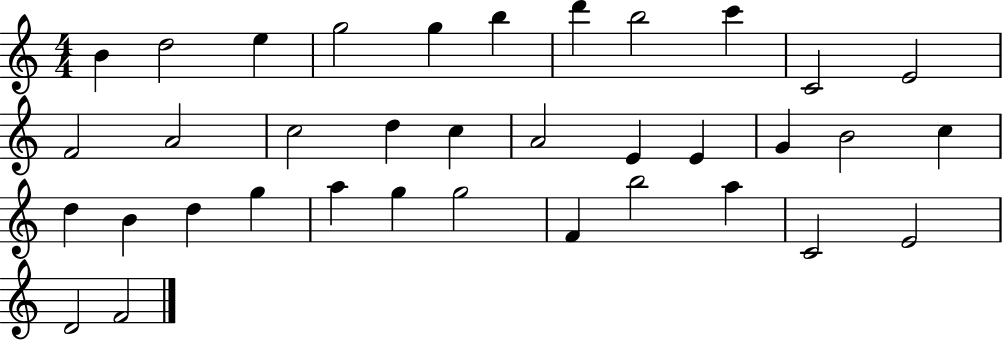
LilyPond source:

{
  \clef treble
  \numericTimeSignature
  \time 4/4
  \key c \major
  b'4 d''2 e''4 | g''2 g''4 b''4 | d'''4 b''2 c'''4 | c'2 e'2 | \break f'2 a'2 | c''2 d''4 c''4 | a'2 e'4 e'4 | g'4 b'2 c''4 | \break d''4 b'4 d''4 g''4 | a''4 g''4 g''2 | f'4 b''2 a''4 | c'2 e'2 | \break d'2 f'2 | \bar "|."
}